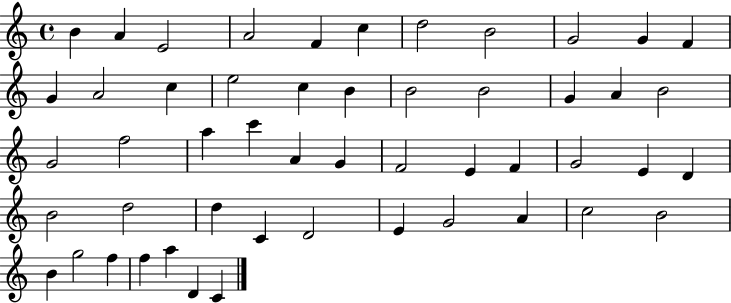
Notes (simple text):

B4/q A4/q E4/h A4/h F4/q C5/q D5/h B4/h G4/h G4/q F4/q G4/q A4/h C5/q E5/h C5/q B4/q B4/h B4/h G4/q A4/q B4/h G4/h F5/h A5/q C6/q A4/q G4/q F4/h E4/q F4/q G4/h E4/q D4/q B4/h D5/h D5/q C4/q D4/h E4/q G4/h A4/q C5/h B4/h B4/q G5/h F5/q F5/q A5/q D4/q C4/q